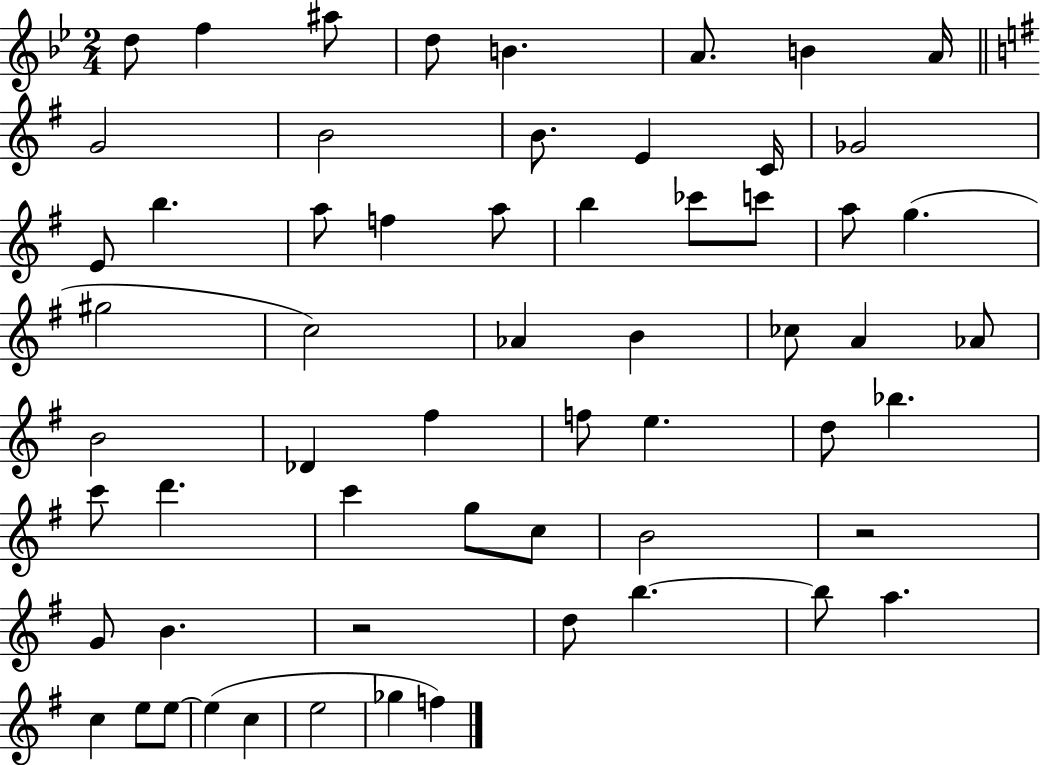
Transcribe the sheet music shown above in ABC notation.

X:1
T:
M:2/4
L:1/8
K:Bb
d f2 ^a | d =B3 | A3/2 =B2 A/2 ||
K:G
G4 | B4 | B3/2 E2 C/2 | _G4 |
E b3 | a =f2 a | b2 _c' =c' | a (g3 |
^g4 | c4) | _A2 B2 | _c A2 _A |
B4 | _D2 f2 | =f e3 | d _b3 |
c' d'3 | c'2 g c | B4 | z4 |
G B3 | z4 | d b3- | b a3 |
c2 e e- | (e2 c2 | e4 | _g2 =f2) |]